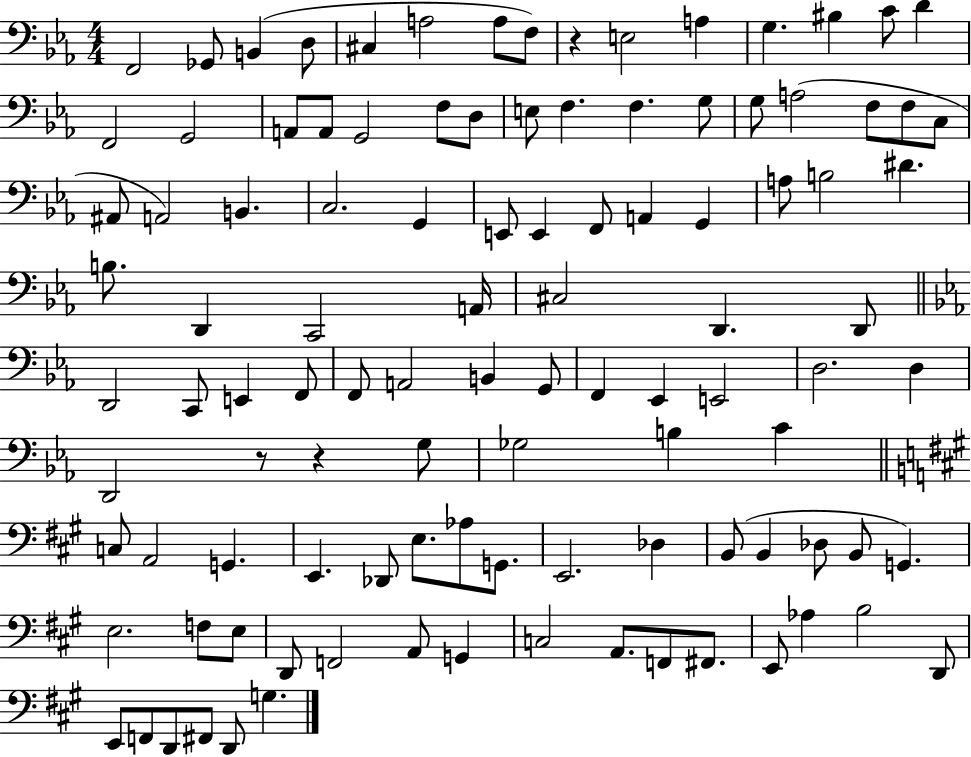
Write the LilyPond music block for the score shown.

{
  \clef bass
  \numericTimeSignature
  \time 4/4
  \key ees \major
  f,2 ges,8 b,4( d8 | cis4 a2 a8 f8) | r4 e2 a4 | g4. bis4 c'8 d'4 | \break f,2 g,2 | a,8 a,8 g,2 f8 d8 | e8 f4. f4. g8 | g8 a2( f8 f8 c8 | \break ais,8 a,2) b,4. | c2. g,4 | e,8 e,4 f,8 a,4 g,4 | a8 b2 dis'4. | \break b8. d,4 c,2 a,16 | cis2 d,4. d,8 | \bar "||" \break \key ees \major d,2 c,8 e,4 f,8 | f,8 a,2 b,4 g,8 | f,4 ees,4 e,2 | d2. d4 | \break d,2 r8 r4 g8 | ges2 b4 c'4 | \bar "||" \break \key a \major c8 a,2 g,4. | e,4. des,8 e8. aes8 g,8. | e,2. des4 | b,8( b,4 des8 b,8 g,4.) | \break e2. f8 e8 | d,8 f,2 a,8 g,4 | c2 a,8. f,8 fis,8. | e,8 aes4 b2 d,8 | \break e,8 f,8 d,8 fis,8 d,8 g4. | \bar "|."
}